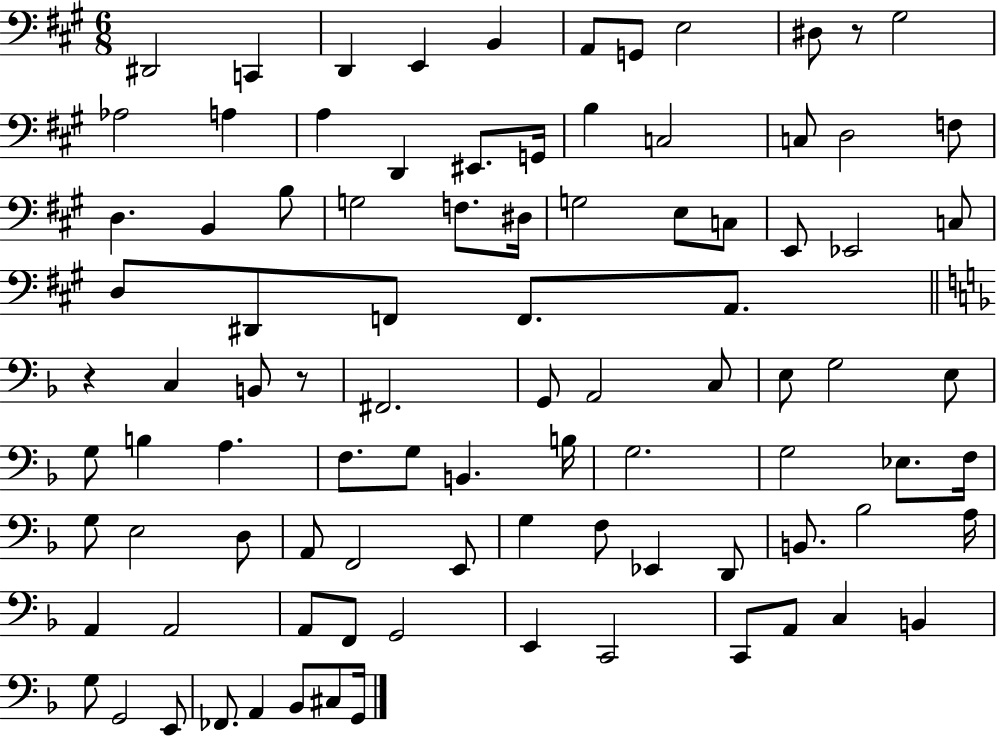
{
  \clef bass
  \numericTimeSignature
  \time 6/8
  \key a \major
  dis,2 c,4 | d,4 e,4 b,4 | a,8 g,8 e2 | dis8 r8 gis2 | \break aes2 a4 | a4 d,4 eis,8. g,16 | b4 c2 | c8 d2 f8 | \break d4. b,4 b8 | g2 f8. dis16 | g2 e8 c8 | e,8 ees,2 c8 | \break d8 dis,8 f,8 f,8. a,8. | \bar "||" \break \key f \major r4 c4 b,8 r8 | fis,2. | g,8 a,2 c8 | e8 g2 e8 | \break g8 b4 a4. | f8. g8 b,4. b16 | g2. | g2 ees8. f16 | \break g8 e2 d8 | a,8 f,2 e,8 | g4 f8 ees,4 d,8 | b,8. bes2 a16 | \break a,4 a,2 | a,8 f,8 g,2 | e,4 c,2 | c,8 a,8 c4 b,4 | \break g8 g,2 e,8 | fes,8. a,4 bes,8 cis8 g,16 | \bar "|."
}